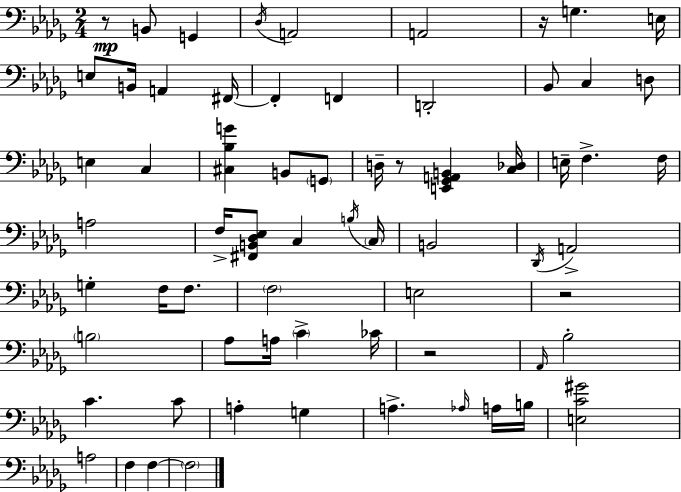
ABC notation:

X:1
T:
M:2/4
L:1/8
K:Bbm clef=bass
!mp!z =B,, =G,,2 | {/D,/2} =A,,4 | =A,,4 | z/2 =G,3 =E,/2 |
=E, =B,,/2 =A,,2 ^F,,/2- | .^F,,2 =F,,2 | .=D,,4 | B,, C,2 =D, |
=E,2 C,2 | [^C,B,=G]2 =B,, =G,, | !tenuto!=D,/2 z [=E,,G,,=A,,=B,,]2 [C,_D,]/2 | !tenuto!=E,/2 !accent!F,3 F,/2 |
=A,4 | !accent!F,/2 [^F,,=B,,D,E,] C,2 {/=B,/2} C,/2 | =B,,4 | {/D,,/2} !accent!=A,,4 |
.=G,2 F,/2 F,3/2 | F,4 | =E,4 | z4 |
=B,4 | A, =A,/2 !accent!C2 _C/2 | z4 | {A,,/2} .B,4 |
C3 C | .=A,2 =G,2 | !accent!=A,3 {_A,/2} =A,/2 =B,/2 | [=E,C^G]4 |
=A,4 | F,2 F,2- | F,4 |]